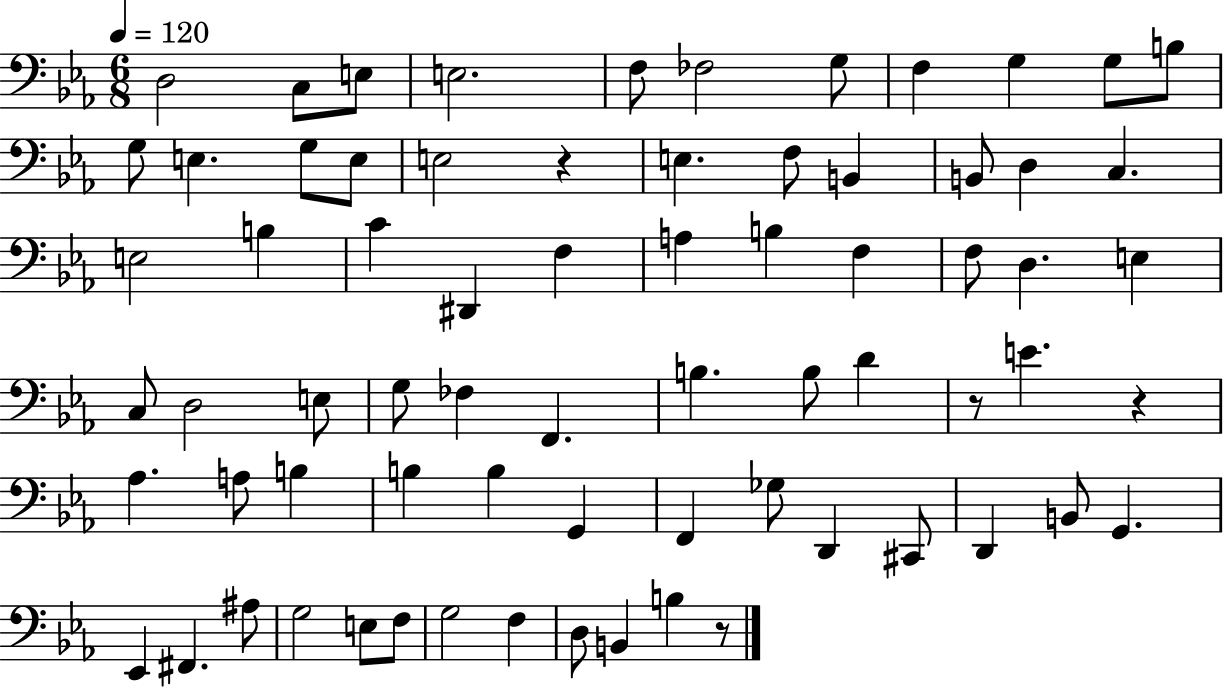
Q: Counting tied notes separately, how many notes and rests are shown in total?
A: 71